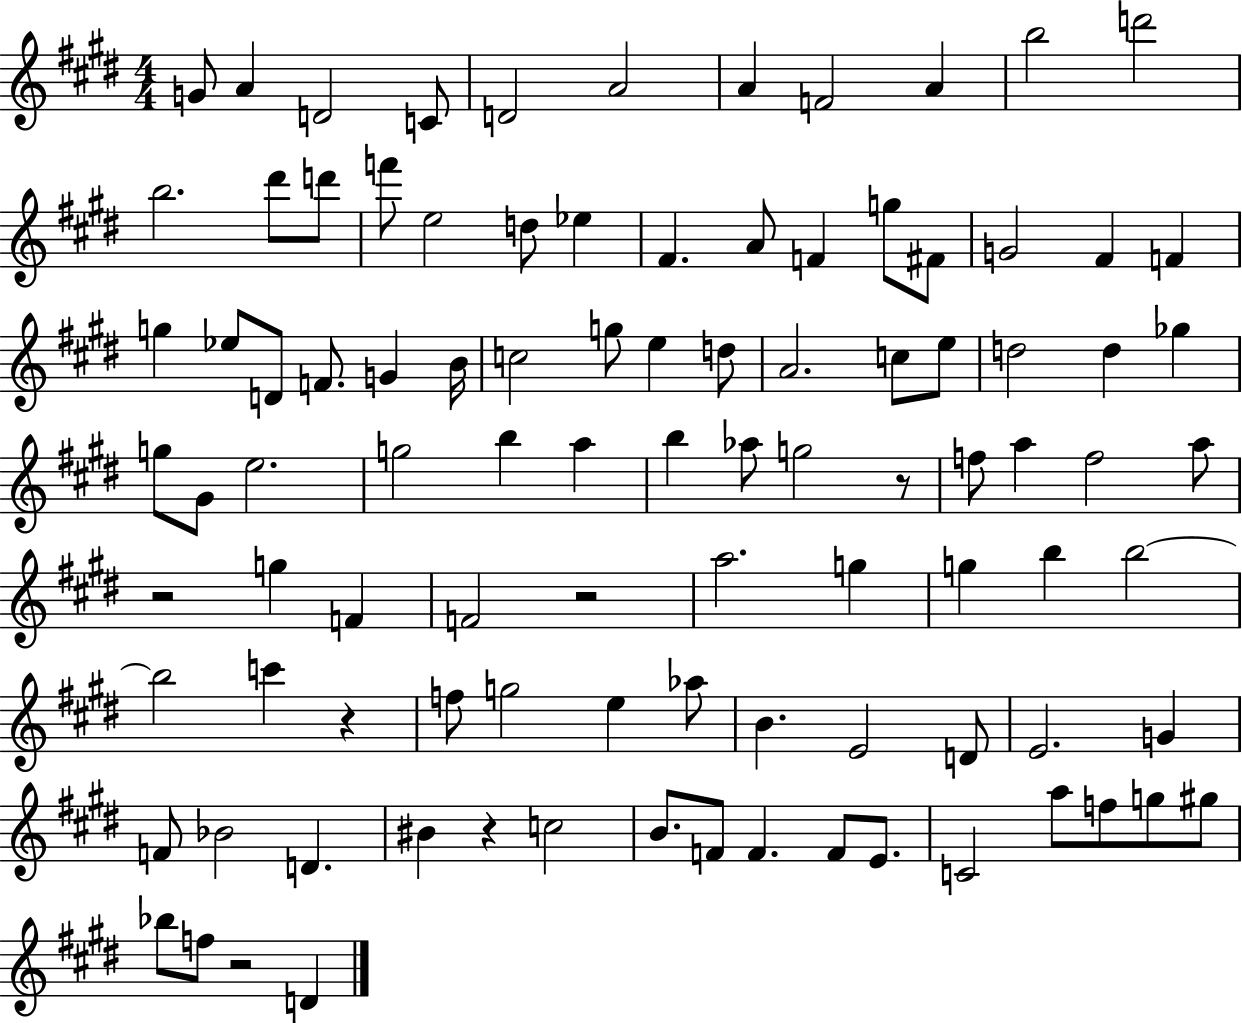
{
  \clef treble
  \numericTimeSignature
  \time 4/4
  \key e \major
  g'8 a'4 d'2 c'8 | d'2 a'2 | a'4 f'2 a'4 | b''2 d'''2 | \break b''2. dis'''8 d'''8 | f'''8 e''2 d''8 ees''4 | fis'4. a'8 f'4 g''8 fis'8 | g'2 fis'4 f'4 | \break g''4 ees''8 d'8 f'8. g'4 b'16 | c''2 g''8 e''4 d''8 | a'2. c''8 e''8 | d''2 d''4 ges''4 | \break g''8 gis'8 e''2. | g''2 b''4 a''4 | b''4 aes''8 g''2 r8 | f''8 a''4 f''2 a''8 | \break r2 g''4 f'4 | f'2 r2 | a''2. g''4 | g''4 b''4 b''2~ | \break b''2 c'''4 r4 | f''8 g''2 e''4 aes''8 | b'4. e'2 d'8 | e'2. g'4 | \break f'8 bes'2 d'4. | bis'4 r4 c''2 | b'8. f'8 f'4. f'8 e'8. | c'2 a''8 f''8 g''8 gis''8 | \break bes''8 f''8 r2 d'4 | \bar "|."
}